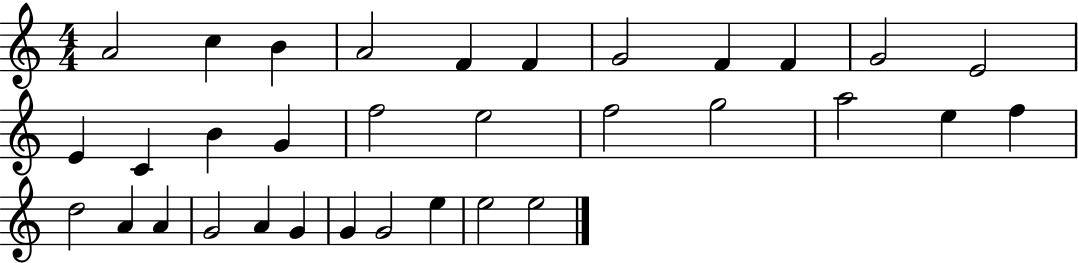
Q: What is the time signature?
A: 4/4